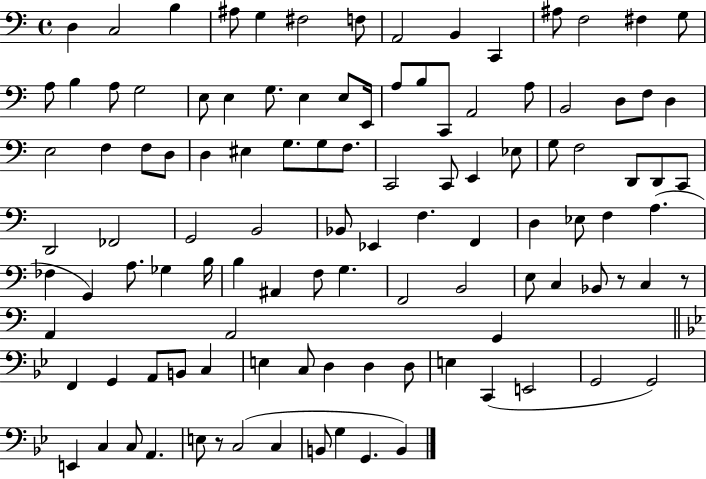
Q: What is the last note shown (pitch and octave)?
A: B2